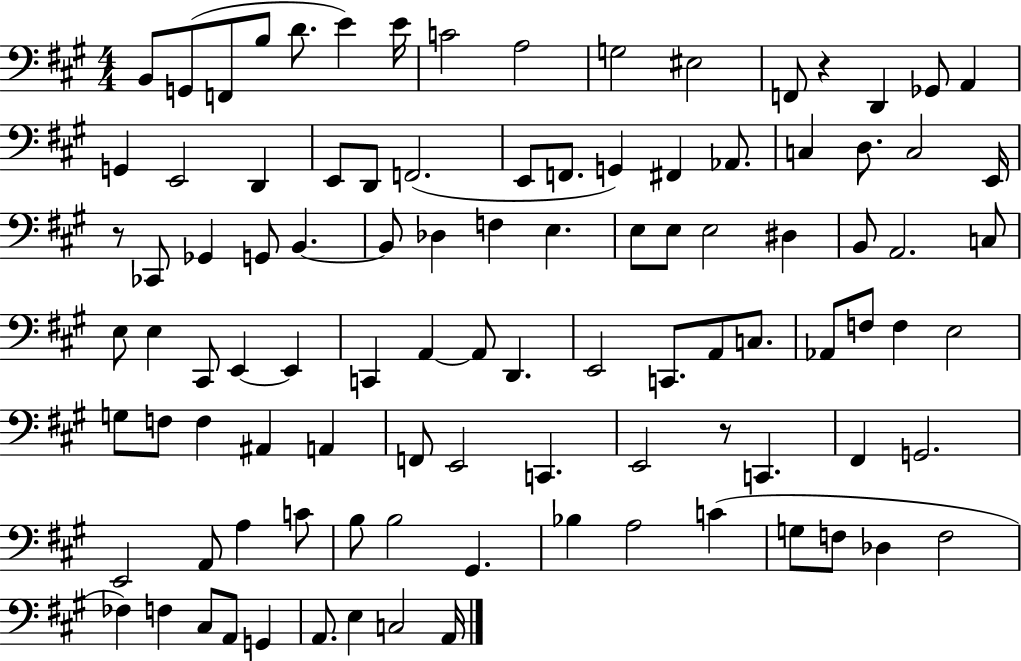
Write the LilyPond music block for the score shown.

{
  \clef bass
  \numericTimeSignature
  \time 4/4
  \key a \major
  b,8 g,8( f,8 b8 d'8. e'4) e'16 | c'2 a2 | g2 eis2 | f,8 r4 d,4 ges,8 a,4 | \break g,4 e,2 d,4 | e,8 d,8 f,2.( | e,8 f,8. g,4) fis,4 aes,8. | c4 d8. c2 e,16 | \break r8 ces,8 ges,4 g,8 b,4.~ | b,8 des4 f4 e4. | e8 e8 e2 dis4 | b,8 a,2. c8 | \break e8 e4 cis,8 e,4~ e,4 | c,4 a,4~ a,8 d,4. | e,2 c,8. a,8 c8. | aes,8 f8 f4 e2 | \break g8 f8 f4 ais,4 a,4 | f,8 e,2 c,4. | e,2 r8 c,4. | fis,4 g,2. | \break e,2 a,8 a4 c'8 | b8 b2 gis,4. | bes4 a2 c'4( | g8 f8 des4 f2 | \break fes4) f4 cis8 a,8 g,4 | a,8. e4 c2 a,16 | \bar "|."
}